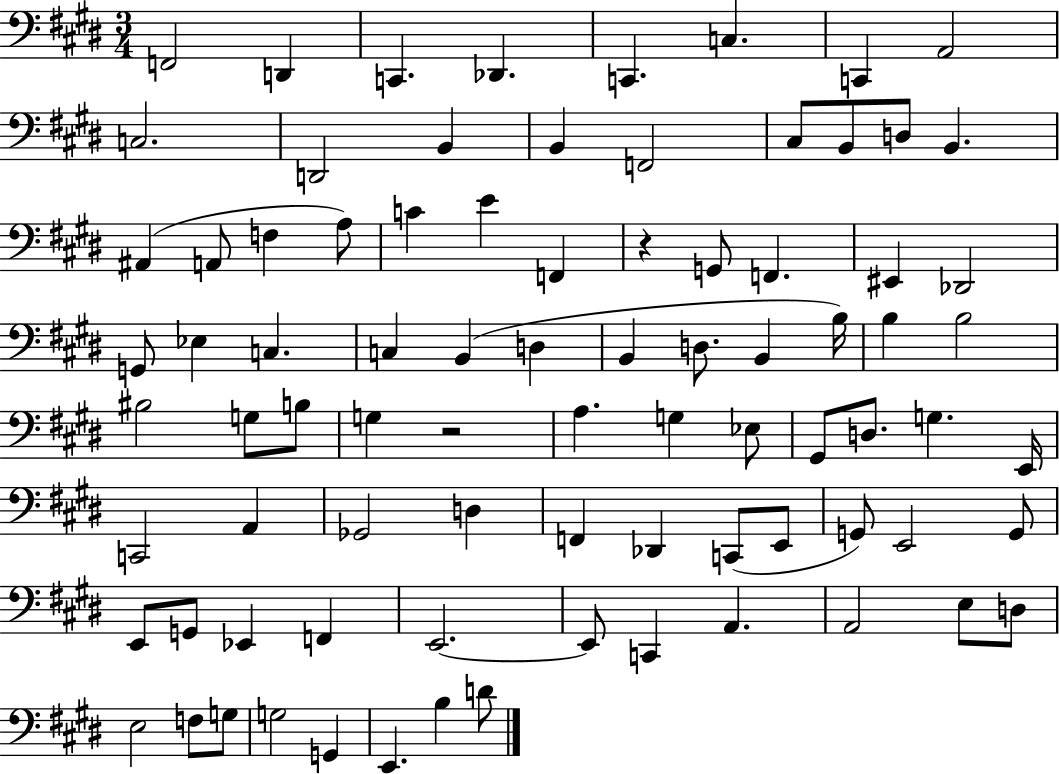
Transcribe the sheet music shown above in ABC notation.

X:1
T:
M:3/4
L:1/8
K:E clef=bass
=F,,4 =D,,2 | =C,,3 _D,,3 | =C,,3 =C,3 | =C,,2 A,,4 |
=C,6 | =D,,4 B,,2 | B,,2 =F,,4 | C, B,, =D, B,,3 |
(^A,,2 =A,, =F,2 =A,) | =C2 E2 =F,,2 | z2 =G,, =F,,3 | ^E,,2 _D,,4 |
=G,, _E,2 =C,3 | =C,2 (B,,2 =D,2 | B,,2 =D,3/2 B,,2 B,/2) | B,2 B,4 |
^B,4 =G, =B, | =G,2 z4 | A,3 =G,2 _E, | G,, =D,3/2 =G,3 E,,/2 |
=C,,4 A,,2 | _G,,4 =D,2 | =F,,2 _D,,2 (=C,, E,, | =G,,) E,,4 =G,, |
E,, =G,, _E,,2 =F,,2 | E,,6- | E,, =C,,2 A,,3 | A,,4 E, =D, |
E,4 =F, =G, | =G,4 =G,,2 | E,,3 B,2 =D |]